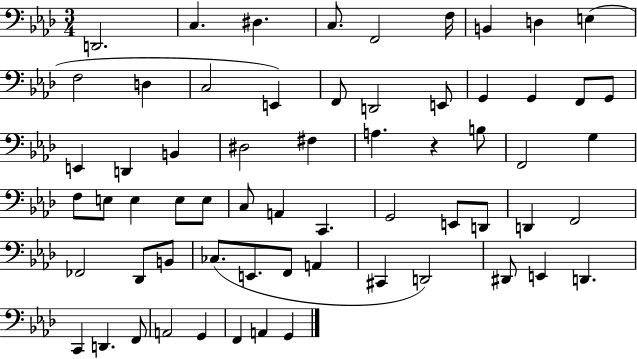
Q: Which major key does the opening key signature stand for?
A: Ab major